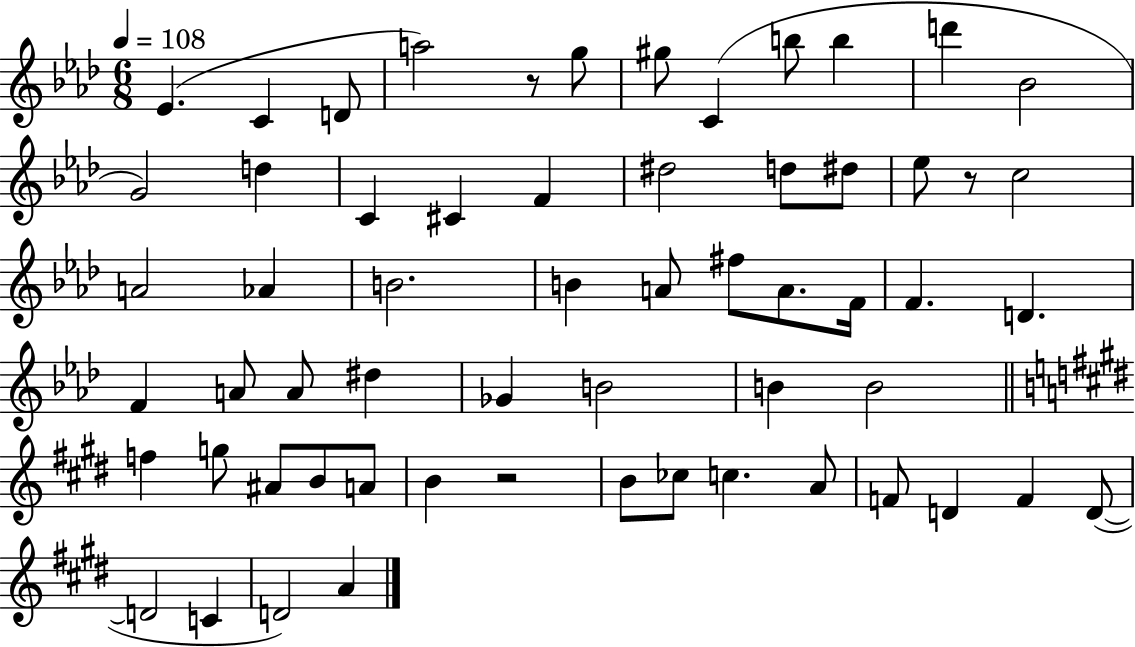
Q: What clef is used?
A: treble